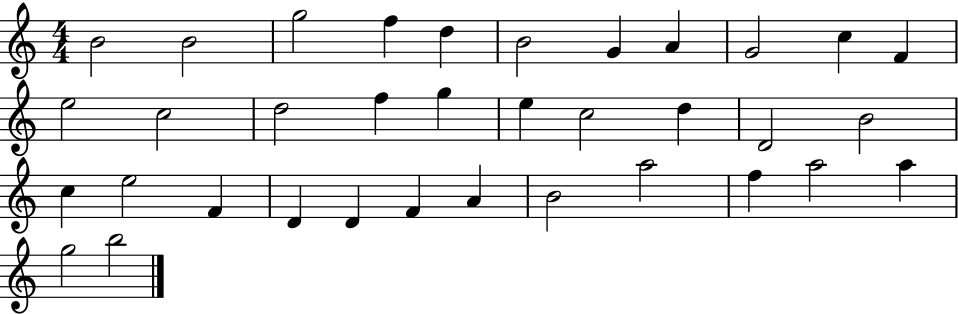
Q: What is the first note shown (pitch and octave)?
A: B4